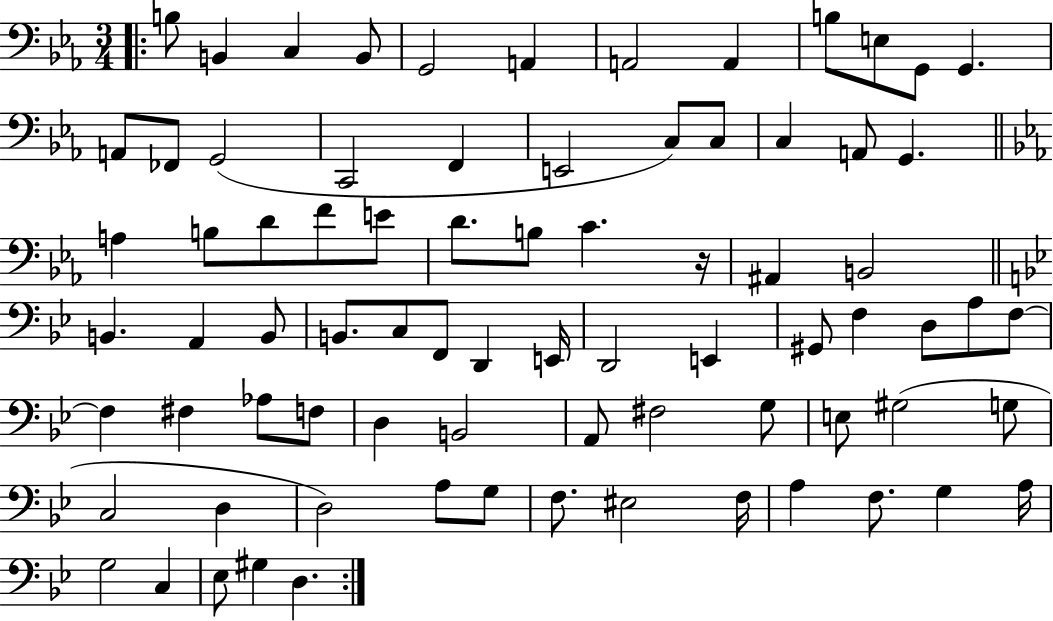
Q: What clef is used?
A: bass